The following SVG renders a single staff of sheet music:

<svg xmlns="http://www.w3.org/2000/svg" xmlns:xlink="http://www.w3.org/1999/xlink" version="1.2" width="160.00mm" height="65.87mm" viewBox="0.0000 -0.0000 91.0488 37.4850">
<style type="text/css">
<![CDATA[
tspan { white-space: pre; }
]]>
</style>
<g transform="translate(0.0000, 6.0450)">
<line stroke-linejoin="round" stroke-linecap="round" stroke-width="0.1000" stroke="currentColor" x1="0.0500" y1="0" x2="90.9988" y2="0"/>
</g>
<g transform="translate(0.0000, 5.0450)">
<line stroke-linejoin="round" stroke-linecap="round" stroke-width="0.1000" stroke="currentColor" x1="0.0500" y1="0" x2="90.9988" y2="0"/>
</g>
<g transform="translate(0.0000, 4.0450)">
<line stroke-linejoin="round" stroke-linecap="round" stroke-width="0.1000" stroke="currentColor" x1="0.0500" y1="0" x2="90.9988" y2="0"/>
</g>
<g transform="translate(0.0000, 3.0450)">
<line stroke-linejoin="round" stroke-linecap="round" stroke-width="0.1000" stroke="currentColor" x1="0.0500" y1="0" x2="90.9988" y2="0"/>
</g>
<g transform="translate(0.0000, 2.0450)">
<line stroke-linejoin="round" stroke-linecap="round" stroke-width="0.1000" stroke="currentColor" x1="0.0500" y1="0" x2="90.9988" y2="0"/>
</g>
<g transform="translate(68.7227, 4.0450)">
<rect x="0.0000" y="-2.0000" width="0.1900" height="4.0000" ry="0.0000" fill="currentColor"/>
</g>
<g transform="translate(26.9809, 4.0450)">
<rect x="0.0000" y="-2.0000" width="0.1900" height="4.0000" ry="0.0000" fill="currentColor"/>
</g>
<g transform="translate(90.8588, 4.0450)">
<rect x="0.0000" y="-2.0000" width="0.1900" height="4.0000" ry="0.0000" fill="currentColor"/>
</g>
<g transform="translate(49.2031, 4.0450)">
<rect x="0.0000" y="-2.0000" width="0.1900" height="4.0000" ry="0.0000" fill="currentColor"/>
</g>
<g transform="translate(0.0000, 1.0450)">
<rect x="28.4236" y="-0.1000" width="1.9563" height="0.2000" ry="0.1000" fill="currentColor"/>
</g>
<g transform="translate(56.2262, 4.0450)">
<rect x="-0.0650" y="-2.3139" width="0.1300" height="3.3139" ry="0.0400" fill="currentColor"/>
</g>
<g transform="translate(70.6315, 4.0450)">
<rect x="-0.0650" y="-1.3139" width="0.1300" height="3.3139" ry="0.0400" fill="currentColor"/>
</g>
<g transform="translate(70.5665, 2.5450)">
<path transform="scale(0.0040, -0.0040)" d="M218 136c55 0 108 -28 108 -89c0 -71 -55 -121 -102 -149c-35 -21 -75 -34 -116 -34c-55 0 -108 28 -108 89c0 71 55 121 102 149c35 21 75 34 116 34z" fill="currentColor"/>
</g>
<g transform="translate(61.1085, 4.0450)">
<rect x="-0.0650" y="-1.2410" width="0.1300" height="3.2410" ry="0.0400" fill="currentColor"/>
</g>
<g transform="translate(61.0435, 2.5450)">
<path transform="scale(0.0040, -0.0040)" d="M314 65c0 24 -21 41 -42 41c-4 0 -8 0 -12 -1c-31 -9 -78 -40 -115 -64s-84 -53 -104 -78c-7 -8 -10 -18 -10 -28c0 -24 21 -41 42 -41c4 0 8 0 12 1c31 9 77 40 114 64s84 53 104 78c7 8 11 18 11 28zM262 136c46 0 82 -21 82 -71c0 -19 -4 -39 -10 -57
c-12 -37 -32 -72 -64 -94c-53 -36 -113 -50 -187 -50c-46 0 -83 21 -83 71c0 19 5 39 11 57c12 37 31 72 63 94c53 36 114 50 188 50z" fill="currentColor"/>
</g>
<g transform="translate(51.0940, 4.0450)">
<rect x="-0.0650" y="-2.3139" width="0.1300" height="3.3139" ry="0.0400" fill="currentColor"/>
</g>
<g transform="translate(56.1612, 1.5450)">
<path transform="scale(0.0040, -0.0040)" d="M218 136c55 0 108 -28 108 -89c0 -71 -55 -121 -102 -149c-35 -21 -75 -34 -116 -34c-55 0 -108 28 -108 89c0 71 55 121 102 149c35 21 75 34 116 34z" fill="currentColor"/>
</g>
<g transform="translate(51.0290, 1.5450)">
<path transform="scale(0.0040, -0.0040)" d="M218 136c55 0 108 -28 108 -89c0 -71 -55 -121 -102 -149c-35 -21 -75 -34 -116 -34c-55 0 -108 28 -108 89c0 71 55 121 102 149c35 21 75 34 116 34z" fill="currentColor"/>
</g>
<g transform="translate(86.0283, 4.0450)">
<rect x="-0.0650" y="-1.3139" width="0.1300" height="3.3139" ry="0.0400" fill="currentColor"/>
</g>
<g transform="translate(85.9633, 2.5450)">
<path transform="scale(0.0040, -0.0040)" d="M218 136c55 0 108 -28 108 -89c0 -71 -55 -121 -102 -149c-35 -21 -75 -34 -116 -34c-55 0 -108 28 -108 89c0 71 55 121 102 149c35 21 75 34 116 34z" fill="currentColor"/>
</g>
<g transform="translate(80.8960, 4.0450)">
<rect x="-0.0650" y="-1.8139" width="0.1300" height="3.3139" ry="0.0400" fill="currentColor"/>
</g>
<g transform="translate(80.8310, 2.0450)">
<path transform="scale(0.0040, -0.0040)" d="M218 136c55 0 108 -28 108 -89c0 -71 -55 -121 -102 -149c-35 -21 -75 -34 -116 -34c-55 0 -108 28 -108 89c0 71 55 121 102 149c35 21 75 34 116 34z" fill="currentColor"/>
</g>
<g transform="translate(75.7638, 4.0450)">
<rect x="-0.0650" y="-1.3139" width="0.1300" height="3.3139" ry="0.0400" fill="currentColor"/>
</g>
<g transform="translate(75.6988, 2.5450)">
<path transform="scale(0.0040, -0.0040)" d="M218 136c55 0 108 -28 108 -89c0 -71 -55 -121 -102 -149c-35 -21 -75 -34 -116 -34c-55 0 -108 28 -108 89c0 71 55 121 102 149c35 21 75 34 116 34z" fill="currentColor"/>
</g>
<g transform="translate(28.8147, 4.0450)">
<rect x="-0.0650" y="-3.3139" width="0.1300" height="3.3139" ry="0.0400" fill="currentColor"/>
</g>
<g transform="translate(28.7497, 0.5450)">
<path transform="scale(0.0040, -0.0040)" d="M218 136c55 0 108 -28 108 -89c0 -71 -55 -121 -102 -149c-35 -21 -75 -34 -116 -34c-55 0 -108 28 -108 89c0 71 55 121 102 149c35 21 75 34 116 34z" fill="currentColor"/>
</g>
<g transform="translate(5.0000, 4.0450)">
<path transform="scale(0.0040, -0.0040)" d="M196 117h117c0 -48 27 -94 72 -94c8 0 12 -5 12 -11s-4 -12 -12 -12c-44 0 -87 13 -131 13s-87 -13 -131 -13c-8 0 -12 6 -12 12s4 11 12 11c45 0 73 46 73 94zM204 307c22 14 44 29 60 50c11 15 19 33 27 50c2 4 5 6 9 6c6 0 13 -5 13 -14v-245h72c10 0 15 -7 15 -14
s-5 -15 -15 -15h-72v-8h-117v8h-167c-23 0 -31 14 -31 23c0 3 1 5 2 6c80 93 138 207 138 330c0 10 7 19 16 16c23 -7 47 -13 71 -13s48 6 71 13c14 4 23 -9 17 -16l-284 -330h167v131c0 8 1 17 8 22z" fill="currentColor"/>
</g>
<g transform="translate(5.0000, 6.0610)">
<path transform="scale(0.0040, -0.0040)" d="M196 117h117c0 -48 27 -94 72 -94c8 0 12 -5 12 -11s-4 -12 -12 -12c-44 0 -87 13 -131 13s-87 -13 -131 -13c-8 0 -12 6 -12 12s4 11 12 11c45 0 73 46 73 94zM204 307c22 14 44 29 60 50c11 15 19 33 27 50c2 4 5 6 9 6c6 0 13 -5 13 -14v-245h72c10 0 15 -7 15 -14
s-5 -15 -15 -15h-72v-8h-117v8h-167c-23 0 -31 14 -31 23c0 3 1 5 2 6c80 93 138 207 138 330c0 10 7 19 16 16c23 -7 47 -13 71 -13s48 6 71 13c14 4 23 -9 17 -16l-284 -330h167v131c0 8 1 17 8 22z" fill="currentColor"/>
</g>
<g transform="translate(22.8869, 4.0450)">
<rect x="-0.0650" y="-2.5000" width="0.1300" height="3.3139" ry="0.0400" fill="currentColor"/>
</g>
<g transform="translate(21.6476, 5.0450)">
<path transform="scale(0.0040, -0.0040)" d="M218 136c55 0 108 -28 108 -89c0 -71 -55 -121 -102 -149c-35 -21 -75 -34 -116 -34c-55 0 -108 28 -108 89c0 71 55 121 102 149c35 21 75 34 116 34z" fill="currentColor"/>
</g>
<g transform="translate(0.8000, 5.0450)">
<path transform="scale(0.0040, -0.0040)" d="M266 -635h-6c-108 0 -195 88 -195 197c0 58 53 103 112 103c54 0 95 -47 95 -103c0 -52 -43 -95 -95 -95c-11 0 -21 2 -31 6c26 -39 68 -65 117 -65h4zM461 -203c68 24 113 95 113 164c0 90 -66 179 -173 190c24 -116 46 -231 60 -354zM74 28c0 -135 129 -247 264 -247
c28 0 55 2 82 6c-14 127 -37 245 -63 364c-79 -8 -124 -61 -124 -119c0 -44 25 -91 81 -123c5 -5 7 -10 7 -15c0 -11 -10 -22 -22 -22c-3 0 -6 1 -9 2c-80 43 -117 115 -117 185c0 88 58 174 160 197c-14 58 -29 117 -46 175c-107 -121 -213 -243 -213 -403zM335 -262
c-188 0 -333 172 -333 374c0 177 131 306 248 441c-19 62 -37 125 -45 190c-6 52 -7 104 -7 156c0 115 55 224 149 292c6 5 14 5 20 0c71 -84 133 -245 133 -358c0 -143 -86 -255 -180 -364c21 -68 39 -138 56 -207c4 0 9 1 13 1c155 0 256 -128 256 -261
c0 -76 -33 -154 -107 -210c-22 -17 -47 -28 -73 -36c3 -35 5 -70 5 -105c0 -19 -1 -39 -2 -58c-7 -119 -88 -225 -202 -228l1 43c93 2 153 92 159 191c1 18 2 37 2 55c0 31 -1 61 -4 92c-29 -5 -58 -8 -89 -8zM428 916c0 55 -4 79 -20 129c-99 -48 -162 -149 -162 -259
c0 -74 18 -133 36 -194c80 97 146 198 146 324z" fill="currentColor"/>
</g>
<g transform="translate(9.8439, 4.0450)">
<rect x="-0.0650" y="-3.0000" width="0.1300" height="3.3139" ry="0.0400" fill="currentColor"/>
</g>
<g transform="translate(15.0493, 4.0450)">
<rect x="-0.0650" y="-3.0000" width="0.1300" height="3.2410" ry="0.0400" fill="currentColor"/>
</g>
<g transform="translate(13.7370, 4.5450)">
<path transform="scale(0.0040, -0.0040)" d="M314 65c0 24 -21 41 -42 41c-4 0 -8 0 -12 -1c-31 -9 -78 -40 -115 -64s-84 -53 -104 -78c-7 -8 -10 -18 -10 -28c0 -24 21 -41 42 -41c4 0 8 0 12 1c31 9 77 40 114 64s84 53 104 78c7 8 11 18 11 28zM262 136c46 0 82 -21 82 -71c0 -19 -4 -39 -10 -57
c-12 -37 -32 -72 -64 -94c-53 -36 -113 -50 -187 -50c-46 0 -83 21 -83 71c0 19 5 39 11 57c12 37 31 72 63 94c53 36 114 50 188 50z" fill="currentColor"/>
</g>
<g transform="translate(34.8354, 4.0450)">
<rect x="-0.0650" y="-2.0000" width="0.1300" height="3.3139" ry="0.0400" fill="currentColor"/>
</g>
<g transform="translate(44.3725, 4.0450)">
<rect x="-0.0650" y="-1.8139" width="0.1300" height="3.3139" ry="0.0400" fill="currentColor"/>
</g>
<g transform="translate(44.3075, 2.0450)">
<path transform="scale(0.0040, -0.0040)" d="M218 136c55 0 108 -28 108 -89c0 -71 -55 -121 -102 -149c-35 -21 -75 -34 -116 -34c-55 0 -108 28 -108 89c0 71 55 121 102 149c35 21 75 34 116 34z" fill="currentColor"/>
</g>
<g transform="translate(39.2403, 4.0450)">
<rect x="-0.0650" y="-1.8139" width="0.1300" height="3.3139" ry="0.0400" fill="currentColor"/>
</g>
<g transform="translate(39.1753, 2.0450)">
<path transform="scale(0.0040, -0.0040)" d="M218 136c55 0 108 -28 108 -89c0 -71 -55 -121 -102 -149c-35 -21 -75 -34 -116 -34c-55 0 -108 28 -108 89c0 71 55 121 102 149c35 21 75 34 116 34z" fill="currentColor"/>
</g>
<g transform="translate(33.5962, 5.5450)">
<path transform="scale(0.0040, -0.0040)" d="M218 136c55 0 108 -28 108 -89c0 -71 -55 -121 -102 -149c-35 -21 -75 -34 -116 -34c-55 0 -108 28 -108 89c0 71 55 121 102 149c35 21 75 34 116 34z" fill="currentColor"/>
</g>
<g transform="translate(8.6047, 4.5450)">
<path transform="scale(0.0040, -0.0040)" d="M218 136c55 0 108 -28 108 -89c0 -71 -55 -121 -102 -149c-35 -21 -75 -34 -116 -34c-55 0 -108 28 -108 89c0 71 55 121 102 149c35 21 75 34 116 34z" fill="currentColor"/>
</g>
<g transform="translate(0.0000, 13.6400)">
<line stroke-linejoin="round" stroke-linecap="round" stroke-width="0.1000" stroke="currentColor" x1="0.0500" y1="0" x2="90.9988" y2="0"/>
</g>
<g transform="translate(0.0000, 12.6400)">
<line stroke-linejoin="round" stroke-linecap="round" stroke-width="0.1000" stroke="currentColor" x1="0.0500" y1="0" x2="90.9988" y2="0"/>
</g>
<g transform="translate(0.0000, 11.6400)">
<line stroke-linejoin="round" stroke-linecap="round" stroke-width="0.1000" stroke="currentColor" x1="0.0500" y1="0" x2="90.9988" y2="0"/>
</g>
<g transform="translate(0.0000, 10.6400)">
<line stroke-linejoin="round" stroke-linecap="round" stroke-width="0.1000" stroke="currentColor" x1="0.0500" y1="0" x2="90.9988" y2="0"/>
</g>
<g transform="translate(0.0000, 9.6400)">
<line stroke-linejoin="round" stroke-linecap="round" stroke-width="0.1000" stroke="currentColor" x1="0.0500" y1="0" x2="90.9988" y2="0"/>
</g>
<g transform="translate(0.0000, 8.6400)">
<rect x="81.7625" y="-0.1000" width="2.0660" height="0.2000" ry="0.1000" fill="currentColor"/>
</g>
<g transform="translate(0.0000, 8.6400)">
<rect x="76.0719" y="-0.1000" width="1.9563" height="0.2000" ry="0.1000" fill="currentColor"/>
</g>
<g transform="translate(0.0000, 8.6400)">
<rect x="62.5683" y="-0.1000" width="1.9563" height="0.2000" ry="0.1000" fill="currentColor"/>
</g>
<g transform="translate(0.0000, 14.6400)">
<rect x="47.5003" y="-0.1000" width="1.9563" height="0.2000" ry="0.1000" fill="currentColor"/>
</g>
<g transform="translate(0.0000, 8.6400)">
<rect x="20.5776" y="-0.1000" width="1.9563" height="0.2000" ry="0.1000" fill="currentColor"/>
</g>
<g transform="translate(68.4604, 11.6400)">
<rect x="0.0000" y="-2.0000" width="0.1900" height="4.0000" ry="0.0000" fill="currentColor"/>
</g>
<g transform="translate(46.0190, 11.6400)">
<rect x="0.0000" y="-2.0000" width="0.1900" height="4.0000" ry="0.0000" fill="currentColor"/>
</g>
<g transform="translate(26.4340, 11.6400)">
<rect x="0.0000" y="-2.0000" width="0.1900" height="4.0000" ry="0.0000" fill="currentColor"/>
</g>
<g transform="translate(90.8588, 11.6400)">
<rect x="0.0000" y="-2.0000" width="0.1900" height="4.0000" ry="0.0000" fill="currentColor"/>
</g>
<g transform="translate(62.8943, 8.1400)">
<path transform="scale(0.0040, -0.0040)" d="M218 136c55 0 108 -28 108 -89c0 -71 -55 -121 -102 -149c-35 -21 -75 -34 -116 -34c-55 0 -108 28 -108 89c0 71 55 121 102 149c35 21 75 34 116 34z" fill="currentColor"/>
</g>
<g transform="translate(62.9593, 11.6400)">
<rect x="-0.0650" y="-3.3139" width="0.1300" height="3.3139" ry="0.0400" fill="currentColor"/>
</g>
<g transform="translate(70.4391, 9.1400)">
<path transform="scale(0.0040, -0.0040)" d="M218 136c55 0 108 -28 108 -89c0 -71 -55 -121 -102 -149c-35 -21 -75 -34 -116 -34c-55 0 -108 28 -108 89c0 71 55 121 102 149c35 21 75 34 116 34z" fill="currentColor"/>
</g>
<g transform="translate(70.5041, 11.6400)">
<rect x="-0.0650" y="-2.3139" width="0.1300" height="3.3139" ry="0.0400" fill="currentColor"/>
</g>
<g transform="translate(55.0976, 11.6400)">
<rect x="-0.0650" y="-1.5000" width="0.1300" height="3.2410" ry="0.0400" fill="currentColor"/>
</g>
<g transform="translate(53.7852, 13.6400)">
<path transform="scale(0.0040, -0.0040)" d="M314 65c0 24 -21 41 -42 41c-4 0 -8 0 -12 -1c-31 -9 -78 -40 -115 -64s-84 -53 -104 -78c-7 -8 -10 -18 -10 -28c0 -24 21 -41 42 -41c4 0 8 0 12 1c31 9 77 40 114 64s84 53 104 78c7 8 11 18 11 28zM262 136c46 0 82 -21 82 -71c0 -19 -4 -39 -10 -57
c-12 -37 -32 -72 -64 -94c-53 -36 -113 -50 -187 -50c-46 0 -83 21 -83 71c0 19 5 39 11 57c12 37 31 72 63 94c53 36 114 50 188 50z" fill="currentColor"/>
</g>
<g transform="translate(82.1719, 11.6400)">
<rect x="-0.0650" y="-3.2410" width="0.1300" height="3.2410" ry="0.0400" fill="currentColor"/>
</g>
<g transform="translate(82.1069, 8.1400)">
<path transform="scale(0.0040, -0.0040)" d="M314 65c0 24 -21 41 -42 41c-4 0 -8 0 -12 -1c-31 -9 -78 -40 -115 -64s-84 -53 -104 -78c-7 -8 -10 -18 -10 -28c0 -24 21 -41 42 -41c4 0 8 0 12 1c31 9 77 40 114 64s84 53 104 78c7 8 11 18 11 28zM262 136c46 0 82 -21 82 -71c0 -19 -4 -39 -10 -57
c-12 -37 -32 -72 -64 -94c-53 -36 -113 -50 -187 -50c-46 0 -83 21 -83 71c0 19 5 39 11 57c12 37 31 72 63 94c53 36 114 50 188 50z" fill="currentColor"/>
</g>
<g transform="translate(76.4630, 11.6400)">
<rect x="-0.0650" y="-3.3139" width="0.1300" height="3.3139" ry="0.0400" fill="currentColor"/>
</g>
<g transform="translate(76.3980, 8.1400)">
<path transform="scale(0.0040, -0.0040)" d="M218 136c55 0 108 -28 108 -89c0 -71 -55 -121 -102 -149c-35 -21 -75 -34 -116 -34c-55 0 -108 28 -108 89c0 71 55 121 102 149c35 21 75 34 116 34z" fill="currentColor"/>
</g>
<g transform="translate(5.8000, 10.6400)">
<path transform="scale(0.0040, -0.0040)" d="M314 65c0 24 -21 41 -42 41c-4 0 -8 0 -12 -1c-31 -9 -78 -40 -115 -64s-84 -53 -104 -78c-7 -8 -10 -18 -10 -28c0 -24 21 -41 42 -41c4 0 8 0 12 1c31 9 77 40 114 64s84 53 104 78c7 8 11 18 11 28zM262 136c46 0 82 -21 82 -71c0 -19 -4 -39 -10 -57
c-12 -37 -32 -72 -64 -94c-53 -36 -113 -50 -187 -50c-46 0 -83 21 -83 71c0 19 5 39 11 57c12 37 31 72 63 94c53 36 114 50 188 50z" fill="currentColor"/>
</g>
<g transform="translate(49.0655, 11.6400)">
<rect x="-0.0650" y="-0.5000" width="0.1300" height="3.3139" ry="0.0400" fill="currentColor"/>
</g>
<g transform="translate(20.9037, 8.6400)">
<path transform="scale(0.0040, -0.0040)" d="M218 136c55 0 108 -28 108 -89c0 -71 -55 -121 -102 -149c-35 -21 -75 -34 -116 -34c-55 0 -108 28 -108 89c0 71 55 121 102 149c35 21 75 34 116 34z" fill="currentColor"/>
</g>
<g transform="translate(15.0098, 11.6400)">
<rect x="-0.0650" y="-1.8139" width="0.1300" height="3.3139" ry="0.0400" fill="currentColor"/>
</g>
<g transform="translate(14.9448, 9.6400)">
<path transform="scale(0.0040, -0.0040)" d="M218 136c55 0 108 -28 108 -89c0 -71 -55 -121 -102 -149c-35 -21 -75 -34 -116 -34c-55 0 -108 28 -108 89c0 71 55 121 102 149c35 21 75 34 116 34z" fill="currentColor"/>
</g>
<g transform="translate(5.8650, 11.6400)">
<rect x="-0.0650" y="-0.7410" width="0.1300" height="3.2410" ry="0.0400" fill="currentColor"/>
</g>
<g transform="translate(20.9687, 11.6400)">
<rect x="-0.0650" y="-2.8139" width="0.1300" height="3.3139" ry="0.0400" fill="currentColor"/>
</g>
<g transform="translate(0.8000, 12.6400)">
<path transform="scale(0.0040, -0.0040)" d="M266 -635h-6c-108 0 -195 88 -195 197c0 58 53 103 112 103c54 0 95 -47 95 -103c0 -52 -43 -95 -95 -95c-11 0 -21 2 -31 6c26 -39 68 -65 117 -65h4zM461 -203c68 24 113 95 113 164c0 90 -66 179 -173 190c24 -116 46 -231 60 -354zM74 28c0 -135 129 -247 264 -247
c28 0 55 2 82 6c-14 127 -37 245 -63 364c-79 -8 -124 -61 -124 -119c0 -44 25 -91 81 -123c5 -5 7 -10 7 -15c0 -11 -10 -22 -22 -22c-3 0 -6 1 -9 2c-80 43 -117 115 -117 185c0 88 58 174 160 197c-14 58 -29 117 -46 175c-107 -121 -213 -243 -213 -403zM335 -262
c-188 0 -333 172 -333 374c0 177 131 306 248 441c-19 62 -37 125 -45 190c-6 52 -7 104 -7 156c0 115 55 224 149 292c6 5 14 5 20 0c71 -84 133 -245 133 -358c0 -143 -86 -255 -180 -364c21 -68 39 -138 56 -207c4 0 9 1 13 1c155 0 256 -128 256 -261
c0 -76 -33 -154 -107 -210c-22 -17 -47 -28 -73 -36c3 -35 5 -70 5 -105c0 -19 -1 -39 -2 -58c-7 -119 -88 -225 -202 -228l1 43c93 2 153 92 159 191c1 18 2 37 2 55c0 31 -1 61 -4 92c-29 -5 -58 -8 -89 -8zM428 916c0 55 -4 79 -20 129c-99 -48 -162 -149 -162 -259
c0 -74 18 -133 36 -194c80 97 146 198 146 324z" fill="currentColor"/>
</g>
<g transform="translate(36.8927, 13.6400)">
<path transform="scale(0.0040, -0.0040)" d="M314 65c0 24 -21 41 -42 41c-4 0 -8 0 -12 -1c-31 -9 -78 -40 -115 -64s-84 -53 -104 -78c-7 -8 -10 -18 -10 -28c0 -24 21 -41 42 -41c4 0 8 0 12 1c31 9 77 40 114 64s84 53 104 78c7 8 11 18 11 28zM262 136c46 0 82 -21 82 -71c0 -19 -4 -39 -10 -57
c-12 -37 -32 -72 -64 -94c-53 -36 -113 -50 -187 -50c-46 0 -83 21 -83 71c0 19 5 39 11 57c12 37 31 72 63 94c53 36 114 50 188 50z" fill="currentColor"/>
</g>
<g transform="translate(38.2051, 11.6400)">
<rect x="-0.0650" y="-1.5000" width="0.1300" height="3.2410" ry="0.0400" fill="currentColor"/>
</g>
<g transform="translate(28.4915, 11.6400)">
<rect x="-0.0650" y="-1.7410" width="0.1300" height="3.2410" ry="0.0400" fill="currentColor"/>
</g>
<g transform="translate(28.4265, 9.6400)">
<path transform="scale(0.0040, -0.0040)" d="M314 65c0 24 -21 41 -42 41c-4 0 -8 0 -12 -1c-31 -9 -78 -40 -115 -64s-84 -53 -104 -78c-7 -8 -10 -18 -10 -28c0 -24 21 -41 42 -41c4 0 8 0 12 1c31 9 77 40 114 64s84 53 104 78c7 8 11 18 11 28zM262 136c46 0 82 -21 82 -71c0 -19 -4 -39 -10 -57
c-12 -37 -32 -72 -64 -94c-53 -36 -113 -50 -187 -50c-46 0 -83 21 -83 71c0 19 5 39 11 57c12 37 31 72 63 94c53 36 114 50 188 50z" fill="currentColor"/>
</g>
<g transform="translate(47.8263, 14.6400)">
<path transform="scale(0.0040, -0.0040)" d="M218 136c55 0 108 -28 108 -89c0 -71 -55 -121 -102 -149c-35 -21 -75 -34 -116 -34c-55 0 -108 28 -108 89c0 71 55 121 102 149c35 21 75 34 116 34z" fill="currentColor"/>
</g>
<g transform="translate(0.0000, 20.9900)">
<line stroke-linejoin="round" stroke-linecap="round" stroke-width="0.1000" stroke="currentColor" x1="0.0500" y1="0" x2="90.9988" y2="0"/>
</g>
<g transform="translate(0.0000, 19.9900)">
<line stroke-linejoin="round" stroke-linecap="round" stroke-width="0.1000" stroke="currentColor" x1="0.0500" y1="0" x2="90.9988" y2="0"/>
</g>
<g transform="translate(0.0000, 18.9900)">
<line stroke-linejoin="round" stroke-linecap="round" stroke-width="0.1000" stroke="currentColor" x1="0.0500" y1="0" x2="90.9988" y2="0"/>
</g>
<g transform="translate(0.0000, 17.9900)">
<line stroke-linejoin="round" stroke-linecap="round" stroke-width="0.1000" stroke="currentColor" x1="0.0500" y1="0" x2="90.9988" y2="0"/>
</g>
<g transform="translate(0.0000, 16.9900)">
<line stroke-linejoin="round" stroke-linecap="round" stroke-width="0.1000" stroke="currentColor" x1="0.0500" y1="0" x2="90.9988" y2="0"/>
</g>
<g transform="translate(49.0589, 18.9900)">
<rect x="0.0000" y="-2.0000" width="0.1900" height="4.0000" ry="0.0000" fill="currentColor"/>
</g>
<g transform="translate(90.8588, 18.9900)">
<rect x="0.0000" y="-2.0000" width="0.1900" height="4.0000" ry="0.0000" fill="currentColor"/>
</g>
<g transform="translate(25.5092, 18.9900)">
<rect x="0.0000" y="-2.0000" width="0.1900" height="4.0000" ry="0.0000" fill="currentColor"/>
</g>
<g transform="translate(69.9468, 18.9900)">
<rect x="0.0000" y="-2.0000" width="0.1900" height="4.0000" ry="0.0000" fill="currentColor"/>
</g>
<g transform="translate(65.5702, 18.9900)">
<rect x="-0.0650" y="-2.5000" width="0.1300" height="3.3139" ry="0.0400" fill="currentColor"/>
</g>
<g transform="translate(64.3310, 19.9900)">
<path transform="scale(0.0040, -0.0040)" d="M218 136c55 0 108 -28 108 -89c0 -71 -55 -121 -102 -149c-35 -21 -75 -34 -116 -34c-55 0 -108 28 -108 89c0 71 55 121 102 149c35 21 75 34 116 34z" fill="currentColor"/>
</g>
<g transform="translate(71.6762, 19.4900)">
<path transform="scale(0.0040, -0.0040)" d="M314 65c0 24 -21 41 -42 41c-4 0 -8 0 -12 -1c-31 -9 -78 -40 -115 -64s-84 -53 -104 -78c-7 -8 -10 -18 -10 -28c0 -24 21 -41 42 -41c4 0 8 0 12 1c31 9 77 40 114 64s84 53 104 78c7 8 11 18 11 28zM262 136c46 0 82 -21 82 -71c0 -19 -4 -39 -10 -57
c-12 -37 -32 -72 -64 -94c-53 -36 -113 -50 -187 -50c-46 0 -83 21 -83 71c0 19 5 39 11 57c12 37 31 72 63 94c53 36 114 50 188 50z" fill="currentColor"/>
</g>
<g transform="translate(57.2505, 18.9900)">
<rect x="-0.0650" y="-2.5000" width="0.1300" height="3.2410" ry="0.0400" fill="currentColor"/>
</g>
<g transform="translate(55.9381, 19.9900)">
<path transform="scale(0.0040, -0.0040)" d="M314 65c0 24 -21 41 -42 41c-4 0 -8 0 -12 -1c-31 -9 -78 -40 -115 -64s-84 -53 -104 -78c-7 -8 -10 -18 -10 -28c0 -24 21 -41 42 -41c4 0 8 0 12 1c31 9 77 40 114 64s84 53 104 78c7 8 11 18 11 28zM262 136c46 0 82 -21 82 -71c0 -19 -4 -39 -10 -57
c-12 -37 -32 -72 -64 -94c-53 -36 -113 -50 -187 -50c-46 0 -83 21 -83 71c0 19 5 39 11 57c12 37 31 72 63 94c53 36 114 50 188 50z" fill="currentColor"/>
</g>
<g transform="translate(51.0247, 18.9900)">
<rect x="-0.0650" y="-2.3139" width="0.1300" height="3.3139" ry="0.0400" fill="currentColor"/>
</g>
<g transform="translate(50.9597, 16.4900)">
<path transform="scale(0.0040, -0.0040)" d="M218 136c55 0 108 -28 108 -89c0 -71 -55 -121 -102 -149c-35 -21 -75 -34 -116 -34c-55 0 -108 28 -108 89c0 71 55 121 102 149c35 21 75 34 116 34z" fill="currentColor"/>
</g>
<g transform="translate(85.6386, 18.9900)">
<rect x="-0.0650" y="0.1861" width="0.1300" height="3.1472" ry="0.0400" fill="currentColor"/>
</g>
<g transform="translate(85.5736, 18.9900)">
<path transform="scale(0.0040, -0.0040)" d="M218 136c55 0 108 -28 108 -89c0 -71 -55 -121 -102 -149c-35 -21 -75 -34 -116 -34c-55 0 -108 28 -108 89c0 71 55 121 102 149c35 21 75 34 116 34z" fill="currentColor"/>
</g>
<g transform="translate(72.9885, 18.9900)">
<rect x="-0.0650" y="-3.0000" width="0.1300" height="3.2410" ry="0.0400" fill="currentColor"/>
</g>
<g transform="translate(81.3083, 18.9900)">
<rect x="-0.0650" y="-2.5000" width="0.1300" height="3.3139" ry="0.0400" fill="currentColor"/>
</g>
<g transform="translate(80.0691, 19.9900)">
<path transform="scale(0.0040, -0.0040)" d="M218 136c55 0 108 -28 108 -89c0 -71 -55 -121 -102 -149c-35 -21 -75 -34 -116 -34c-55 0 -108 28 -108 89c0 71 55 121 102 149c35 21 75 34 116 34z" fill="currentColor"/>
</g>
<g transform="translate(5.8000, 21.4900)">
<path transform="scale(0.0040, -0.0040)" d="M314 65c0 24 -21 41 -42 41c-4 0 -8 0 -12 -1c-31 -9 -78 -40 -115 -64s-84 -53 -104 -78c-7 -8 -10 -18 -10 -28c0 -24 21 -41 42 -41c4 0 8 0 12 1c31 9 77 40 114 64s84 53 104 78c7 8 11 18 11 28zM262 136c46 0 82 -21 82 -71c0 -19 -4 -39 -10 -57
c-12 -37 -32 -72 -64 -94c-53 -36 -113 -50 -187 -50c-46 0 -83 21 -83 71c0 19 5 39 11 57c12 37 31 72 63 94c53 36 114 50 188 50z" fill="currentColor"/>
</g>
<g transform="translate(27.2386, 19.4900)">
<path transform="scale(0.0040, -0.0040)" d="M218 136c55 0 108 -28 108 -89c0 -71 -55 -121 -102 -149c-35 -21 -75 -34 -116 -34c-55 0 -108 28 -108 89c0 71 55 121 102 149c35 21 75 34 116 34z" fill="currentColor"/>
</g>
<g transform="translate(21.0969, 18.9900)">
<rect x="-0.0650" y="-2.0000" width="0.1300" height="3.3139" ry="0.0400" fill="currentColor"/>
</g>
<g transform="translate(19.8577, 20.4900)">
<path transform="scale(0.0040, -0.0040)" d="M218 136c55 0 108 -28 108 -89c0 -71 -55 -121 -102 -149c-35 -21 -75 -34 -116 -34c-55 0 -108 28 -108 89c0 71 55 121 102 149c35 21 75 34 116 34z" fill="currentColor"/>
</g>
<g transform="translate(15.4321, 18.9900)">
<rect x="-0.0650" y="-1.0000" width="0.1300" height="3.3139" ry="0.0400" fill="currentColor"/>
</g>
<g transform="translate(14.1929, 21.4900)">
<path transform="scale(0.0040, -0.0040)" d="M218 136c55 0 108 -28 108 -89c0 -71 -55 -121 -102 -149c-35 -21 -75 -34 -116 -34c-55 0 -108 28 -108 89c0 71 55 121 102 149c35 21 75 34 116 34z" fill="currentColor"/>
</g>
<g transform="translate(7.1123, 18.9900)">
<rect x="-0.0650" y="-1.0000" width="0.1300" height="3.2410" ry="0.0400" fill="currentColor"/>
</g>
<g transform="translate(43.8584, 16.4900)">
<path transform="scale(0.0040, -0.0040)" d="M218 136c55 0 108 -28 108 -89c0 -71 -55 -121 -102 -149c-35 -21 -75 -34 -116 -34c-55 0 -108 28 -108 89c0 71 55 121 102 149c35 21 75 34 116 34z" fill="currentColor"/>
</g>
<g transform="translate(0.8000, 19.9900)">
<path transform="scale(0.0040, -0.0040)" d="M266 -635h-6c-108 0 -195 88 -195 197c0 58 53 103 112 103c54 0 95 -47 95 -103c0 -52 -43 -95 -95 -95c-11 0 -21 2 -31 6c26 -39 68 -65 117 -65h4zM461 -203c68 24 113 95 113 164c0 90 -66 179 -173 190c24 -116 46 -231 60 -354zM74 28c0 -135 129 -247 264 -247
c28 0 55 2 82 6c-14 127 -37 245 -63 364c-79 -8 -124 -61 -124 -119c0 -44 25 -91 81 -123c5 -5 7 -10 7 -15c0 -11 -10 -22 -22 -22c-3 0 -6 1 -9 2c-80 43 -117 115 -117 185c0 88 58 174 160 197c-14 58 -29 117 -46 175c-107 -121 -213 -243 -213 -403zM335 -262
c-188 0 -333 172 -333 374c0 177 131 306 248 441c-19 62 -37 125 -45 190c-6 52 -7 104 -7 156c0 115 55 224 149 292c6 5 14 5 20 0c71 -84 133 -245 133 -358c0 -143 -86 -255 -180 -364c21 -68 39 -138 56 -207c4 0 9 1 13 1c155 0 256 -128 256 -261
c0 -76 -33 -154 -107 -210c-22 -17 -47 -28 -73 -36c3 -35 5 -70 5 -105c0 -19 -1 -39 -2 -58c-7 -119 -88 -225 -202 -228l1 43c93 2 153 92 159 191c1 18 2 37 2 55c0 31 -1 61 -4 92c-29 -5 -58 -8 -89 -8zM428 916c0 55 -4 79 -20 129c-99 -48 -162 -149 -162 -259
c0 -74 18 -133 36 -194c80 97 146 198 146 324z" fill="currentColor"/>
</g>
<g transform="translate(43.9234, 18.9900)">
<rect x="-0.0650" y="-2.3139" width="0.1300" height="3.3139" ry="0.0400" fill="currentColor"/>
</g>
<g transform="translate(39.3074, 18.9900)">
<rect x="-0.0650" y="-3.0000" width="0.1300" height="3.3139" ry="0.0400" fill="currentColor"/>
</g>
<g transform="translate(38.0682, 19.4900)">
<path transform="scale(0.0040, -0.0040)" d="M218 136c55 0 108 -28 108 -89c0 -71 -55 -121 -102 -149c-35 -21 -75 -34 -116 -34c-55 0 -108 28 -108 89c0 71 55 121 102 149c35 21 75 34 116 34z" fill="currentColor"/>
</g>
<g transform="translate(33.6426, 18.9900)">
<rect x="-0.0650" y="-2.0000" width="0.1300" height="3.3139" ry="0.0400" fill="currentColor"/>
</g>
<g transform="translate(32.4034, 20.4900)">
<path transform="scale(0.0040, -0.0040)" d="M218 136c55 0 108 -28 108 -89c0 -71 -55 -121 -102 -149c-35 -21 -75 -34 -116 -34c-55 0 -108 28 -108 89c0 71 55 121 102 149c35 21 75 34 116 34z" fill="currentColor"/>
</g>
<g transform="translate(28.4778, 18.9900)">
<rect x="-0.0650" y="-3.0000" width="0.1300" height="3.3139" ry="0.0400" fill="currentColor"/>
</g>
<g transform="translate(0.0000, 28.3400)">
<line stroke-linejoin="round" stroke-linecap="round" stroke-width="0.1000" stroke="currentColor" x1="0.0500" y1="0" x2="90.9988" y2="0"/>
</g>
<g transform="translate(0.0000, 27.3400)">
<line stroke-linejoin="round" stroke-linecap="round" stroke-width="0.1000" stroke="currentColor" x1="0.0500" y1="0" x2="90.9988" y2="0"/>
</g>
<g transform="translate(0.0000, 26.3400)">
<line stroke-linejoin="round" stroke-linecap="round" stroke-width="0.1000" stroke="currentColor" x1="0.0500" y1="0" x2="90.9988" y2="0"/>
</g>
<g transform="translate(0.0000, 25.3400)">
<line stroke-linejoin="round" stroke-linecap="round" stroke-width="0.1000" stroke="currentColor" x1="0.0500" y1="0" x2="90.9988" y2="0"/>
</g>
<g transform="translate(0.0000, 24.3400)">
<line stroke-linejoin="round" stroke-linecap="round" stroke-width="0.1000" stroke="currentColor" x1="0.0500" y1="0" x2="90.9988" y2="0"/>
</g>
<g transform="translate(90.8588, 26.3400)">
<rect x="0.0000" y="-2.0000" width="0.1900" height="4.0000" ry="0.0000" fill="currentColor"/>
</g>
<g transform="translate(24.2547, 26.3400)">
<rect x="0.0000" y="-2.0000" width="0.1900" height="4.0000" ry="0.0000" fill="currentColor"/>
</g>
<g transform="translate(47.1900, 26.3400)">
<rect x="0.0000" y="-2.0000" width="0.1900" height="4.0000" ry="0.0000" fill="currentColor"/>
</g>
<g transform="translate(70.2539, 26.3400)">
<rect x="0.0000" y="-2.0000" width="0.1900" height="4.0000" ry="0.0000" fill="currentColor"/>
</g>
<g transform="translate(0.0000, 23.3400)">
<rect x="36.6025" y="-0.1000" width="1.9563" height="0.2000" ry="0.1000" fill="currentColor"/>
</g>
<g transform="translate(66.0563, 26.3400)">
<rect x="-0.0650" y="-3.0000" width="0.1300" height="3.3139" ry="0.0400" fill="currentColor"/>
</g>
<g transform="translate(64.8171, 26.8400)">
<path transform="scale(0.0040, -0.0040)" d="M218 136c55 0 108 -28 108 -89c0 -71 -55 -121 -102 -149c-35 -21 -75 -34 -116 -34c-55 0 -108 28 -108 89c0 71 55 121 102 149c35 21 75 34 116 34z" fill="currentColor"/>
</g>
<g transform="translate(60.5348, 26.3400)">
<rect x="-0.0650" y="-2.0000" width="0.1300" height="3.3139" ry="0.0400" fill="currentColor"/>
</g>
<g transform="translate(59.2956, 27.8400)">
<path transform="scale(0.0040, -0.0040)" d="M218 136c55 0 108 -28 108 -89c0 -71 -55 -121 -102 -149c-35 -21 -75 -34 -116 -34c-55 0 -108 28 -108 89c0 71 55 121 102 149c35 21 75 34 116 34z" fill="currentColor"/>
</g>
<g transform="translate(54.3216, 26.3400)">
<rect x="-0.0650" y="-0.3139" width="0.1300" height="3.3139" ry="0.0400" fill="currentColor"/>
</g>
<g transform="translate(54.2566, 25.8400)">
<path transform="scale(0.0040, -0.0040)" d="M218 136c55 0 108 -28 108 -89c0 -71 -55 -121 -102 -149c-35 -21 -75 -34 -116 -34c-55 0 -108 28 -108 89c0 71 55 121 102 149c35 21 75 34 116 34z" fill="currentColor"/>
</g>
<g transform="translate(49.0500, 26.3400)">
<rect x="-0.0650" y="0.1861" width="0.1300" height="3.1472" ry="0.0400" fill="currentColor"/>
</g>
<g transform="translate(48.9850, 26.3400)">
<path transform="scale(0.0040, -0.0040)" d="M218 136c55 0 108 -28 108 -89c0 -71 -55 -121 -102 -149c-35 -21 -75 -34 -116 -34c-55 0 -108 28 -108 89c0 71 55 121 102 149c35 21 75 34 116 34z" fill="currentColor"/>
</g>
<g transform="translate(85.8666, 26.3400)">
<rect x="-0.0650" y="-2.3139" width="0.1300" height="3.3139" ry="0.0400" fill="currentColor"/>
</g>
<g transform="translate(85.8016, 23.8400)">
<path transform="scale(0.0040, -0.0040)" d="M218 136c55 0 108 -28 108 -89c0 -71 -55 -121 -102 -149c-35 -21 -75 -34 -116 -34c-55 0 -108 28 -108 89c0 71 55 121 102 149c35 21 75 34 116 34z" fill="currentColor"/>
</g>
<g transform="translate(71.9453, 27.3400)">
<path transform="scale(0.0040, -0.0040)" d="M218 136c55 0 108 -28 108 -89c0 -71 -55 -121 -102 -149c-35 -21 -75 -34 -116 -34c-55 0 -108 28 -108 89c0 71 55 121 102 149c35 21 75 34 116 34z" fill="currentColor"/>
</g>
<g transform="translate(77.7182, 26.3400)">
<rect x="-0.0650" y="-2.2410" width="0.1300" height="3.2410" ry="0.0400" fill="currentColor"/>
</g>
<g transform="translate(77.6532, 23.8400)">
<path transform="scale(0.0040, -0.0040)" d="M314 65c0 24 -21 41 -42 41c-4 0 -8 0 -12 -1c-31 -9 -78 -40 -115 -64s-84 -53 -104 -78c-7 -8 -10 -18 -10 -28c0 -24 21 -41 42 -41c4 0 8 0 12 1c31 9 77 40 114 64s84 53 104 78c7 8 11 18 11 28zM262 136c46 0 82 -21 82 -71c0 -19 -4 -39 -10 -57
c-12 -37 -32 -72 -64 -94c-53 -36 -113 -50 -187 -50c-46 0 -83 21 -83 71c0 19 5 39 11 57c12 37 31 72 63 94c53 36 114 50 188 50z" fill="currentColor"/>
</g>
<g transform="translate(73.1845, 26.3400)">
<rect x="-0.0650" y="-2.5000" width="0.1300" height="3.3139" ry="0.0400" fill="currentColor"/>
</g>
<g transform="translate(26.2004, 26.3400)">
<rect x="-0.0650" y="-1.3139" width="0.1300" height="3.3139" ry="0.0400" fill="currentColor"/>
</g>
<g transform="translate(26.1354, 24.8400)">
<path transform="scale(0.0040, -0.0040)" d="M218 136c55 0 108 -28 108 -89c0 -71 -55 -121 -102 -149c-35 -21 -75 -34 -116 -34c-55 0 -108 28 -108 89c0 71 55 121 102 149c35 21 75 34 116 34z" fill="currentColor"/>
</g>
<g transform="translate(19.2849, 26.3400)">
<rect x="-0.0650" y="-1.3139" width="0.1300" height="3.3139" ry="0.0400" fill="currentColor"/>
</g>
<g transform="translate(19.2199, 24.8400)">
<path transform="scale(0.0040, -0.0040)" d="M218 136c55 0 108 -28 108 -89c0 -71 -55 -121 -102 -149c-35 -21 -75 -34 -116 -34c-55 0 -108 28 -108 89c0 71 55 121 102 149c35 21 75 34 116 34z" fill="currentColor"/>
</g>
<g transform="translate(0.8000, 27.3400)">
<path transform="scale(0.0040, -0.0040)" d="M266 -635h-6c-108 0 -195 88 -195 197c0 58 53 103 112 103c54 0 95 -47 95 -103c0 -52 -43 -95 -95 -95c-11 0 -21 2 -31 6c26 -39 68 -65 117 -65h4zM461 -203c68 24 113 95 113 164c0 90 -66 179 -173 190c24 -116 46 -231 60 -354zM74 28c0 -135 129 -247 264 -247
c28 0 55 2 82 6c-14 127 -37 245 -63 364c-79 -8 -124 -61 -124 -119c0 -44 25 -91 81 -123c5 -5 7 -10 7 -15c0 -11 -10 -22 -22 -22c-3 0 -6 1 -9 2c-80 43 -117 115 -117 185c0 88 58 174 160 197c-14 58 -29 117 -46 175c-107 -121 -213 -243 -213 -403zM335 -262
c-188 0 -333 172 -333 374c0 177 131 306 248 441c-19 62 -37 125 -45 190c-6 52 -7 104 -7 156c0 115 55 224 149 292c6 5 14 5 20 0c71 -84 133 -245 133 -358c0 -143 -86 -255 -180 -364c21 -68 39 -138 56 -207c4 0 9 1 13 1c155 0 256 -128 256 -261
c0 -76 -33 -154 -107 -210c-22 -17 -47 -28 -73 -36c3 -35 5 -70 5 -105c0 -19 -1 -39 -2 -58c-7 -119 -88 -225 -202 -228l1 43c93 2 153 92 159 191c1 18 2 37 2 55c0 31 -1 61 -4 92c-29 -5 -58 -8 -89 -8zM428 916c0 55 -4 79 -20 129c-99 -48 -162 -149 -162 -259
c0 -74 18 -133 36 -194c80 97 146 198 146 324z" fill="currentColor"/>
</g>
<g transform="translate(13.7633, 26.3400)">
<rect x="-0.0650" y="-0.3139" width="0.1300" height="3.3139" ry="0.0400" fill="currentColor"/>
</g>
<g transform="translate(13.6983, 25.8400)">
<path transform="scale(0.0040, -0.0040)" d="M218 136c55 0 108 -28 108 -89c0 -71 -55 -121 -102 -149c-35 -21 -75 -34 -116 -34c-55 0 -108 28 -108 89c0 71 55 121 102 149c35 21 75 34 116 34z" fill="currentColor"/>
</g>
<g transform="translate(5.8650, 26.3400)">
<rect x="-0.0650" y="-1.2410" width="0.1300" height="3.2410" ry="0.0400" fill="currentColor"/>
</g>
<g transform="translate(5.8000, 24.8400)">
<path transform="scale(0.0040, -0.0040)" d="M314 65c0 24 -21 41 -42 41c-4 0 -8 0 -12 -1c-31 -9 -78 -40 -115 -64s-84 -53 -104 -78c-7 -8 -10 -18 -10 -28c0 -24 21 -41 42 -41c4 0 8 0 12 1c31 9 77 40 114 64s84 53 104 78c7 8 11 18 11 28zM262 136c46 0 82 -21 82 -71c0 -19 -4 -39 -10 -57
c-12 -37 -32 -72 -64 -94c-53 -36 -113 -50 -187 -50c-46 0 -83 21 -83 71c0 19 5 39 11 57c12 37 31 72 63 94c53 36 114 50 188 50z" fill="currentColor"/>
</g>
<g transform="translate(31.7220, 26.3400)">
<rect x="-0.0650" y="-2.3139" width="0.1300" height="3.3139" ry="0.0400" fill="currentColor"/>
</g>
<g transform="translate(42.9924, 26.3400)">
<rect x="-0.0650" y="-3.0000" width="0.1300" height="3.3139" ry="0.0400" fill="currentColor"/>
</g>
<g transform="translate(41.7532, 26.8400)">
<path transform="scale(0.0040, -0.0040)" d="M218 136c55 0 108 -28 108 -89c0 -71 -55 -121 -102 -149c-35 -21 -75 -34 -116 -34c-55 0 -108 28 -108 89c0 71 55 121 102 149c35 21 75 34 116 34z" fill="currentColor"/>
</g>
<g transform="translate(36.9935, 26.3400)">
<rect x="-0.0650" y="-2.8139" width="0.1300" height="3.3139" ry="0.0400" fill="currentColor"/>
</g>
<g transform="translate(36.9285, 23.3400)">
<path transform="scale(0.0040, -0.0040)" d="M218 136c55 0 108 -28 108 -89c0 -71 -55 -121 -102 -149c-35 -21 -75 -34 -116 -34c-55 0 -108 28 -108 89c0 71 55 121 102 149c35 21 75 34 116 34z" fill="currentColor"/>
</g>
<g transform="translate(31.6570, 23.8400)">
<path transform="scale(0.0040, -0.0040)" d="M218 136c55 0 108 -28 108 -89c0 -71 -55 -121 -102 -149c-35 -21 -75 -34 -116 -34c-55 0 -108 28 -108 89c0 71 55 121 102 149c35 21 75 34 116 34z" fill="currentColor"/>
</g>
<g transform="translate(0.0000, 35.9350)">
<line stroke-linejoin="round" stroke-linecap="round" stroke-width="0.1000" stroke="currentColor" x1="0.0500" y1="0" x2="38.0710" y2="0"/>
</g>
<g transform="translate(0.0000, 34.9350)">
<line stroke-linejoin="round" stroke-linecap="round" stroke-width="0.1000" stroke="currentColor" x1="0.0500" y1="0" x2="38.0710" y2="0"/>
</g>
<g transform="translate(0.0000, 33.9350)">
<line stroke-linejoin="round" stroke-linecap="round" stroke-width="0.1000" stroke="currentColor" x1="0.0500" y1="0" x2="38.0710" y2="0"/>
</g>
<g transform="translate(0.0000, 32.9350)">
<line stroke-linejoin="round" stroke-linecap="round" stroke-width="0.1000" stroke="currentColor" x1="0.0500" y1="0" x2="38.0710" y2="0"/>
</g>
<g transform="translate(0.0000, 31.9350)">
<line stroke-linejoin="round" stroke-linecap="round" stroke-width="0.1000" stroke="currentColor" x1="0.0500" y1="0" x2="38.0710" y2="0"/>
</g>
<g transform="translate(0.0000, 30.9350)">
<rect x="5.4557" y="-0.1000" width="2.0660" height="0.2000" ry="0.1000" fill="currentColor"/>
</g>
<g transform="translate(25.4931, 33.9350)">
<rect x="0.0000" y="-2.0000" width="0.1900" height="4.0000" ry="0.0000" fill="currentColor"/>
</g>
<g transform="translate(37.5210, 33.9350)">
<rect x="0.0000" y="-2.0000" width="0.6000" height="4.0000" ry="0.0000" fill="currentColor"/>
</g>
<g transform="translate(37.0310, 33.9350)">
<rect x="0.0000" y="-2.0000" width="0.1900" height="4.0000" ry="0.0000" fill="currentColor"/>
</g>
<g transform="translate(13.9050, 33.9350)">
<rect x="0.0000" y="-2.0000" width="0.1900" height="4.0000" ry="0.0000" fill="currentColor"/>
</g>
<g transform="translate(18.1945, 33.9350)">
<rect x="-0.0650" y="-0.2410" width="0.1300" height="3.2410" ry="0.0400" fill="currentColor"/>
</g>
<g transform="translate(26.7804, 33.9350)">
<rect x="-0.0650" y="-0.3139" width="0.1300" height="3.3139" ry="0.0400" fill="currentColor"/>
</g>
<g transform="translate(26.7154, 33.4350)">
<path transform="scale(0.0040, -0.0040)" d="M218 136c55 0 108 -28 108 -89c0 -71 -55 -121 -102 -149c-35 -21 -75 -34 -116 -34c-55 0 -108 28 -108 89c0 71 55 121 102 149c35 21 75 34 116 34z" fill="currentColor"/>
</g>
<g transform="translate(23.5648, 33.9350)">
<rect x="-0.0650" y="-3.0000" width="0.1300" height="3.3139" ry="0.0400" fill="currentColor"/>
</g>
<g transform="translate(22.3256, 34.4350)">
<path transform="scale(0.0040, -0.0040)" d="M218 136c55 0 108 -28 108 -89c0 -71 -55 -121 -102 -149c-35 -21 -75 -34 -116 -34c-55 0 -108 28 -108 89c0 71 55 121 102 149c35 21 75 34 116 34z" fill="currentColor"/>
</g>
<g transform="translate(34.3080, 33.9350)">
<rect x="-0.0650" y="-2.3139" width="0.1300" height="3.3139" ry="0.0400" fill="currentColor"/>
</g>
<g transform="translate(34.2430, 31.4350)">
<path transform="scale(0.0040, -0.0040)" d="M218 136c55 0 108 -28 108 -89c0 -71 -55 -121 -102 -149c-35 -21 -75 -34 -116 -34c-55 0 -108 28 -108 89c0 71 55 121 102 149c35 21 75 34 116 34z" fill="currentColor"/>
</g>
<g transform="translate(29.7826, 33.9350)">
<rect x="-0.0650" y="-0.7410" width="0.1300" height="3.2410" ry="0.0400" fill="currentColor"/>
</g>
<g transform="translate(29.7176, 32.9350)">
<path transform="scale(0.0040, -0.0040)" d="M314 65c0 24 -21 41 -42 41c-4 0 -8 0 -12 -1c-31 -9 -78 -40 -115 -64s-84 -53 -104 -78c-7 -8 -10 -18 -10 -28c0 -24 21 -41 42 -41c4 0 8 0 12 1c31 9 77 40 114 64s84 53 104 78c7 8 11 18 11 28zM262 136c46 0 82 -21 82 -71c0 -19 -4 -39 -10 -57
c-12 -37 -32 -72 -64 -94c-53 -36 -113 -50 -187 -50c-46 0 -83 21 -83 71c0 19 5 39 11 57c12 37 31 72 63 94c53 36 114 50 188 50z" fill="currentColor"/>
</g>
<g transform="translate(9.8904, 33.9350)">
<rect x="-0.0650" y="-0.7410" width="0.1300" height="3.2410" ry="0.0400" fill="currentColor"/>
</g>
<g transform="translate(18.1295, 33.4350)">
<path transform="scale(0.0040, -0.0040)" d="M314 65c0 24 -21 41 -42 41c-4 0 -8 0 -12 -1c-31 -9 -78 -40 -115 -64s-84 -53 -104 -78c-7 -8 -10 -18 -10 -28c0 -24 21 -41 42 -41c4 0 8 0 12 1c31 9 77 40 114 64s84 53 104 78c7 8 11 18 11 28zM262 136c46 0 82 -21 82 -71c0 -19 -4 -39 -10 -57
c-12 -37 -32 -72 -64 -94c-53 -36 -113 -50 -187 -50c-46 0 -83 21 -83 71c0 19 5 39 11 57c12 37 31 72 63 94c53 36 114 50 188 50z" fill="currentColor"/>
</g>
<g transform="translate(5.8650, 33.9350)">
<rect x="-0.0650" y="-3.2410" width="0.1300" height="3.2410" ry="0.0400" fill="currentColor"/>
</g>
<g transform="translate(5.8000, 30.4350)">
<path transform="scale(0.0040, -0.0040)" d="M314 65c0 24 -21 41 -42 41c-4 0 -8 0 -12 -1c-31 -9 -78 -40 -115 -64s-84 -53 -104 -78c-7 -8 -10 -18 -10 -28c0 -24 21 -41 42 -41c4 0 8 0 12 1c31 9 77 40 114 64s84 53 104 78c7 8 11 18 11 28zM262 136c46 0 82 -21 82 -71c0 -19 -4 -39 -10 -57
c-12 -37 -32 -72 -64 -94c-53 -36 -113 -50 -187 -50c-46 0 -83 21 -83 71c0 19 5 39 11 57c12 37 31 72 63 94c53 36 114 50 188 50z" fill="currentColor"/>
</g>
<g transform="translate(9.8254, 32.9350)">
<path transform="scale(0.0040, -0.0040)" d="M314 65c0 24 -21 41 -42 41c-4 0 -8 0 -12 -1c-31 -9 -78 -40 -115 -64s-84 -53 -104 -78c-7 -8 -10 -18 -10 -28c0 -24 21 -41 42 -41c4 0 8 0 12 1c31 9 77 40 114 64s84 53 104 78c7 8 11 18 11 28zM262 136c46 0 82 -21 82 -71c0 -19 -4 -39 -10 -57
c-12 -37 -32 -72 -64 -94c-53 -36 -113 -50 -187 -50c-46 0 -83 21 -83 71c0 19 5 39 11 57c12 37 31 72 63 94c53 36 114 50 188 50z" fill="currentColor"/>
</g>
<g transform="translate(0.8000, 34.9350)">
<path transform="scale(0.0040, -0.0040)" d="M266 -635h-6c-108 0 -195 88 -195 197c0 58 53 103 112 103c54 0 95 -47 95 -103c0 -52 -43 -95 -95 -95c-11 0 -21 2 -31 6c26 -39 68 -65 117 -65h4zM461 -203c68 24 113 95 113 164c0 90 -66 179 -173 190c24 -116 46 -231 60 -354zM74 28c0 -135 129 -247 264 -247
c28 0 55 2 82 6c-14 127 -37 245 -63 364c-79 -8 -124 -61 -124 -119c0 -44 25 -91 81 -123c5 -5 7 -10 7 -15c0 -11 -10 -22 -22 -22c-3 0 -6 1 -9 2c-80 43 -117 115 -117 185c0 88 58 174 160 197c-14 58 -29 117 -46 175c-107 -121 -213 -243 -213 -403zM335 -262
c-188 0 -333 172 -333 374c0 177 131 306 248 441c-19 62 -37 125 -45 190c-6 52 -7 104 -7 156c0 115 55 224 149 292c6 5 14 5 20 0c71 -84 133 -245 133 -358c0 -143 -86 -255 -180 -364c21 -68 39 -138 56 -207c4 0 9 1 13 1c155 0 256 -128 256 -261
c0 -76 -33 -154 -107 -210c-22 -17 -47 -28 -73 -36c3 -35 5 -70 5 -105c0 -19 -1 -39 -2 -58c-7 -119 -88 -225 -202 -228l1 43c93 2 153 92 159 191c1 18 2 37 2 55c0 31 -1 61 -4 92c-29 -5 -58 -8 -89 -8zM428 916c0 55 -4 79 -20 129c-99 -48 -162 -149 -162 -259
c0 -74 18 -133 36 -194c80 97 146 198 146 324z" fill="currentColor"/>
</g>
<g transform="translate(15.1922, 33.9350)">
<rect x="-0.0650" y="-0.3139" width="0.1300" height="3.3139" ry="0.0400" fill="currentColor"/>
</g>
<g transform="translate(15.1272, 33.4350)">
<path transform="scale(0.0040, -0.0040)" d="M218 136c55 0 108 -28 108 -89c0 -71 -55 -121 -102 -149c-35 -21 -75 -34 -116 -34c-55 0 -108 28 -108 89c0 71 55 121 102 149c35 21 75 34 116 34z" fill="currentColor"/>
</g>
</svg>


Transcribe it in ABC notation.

X:1
T:
M:4/4
L:1/8
K:C
A2 A4 G2 | b2 F2 f2 f2 | g2 g2 e4 | e2 e2 f2 e2 |
d4 f2 a2 | f4 E4 | C2 E4 b2 | g2 b2 b4 |
D4 D2 F2 | A2 F2 A2 g2 | g2 G4 G2 | A4 G2 B2 |
e4 c2 e2 | e2 g2 a2 A2 | B2 c2 F2 A2 | G2 g4 g2 |
b4 d4 | c2 c4 A2 | c2 d4 g2 |]